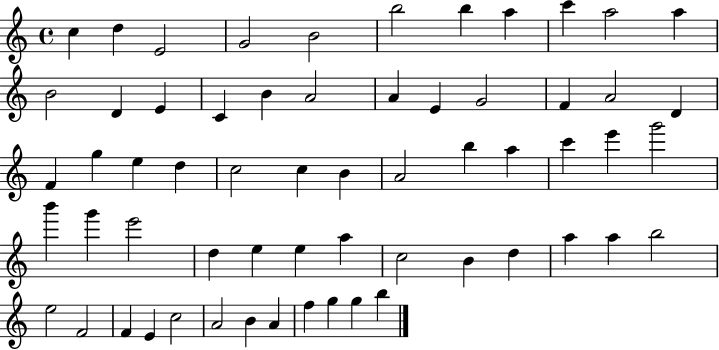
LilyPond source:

{
  \clef treble
  \time 4/4
  \defaultTimeSignature
  \key c \major
  c''4 d''4 e'2 | g'2 b'2 | b''2 b''4 a''4 | c'''4 a''2 a''4 | \break b'2 d'4 e'4 | c'4 b'4 a'2 | a'4 e'4 g'2 | f'4 a'2 d'4 | \break f'4 g''4 e''4 d''4 | c''2 c''4 b'4 | a'2 b''4 a''4 | c'''4 e'''4 g'''2 | \break b'''4 g'''4 e'''2 | d''4 e''4 e''4 a''4 | c''2 b'4 d''4 | a''4 a''4 b''2 | \break e''2 f'2 | f'4 e'4 c''2 | a'2 b'4 a'4 | f''4 g''4 g''4 b''4 | \break \bar "|."
}